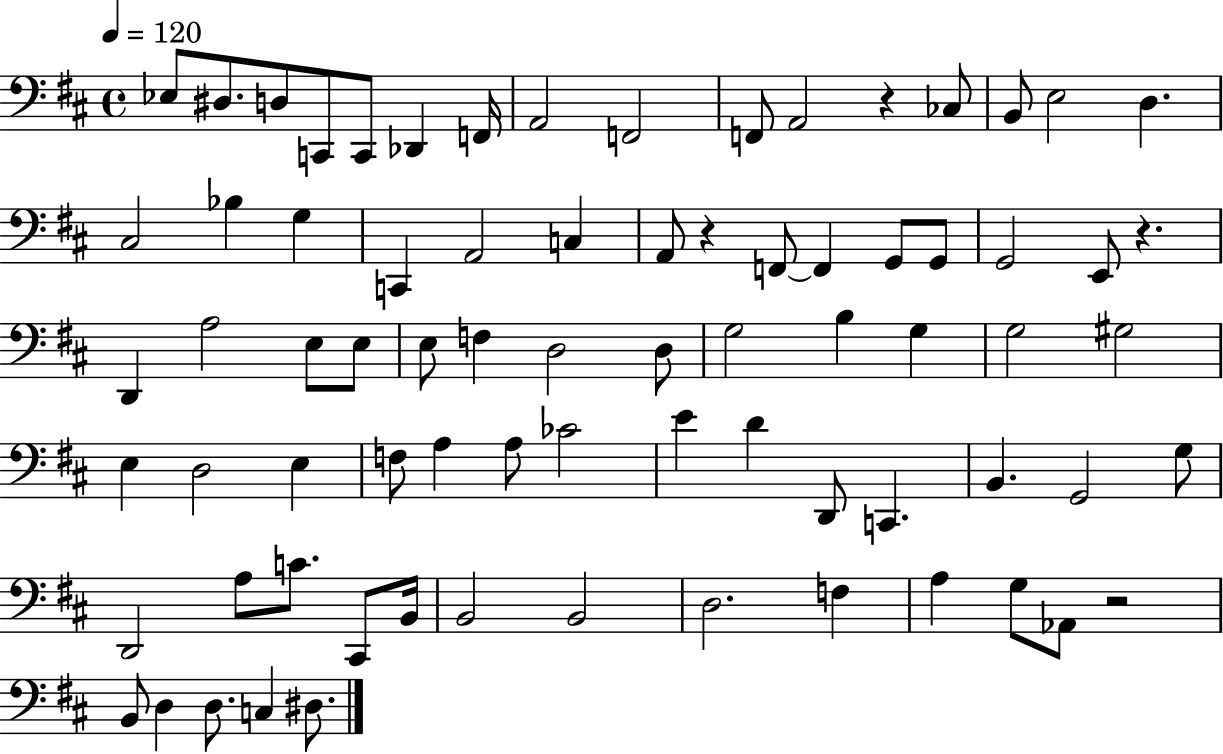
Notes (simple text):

Eb3/e D#3/e. D3/e C2/e C2/e Db2/q F2/s A2/h F2/h F2/e A2/h R/q Cb3/e B2/e E3/h D3/q. C#3/h Bb3/q G3/q C2/q A2/h C3/q A2/e R/q F2/e F2/q G2/e G2/e G2/h E2/e R/q. D2/q A3/h E3/e E3/e E3/e F3/q D3/h D3/e G3/h B3/q G3/q G3/h G#3/h E3/q D3/h E3/q F3/e A3/q A3/e Cb4/h E4/q D4/q D2/e C2/q. B2/q. G2/h G3/e D2/h A3/e C4/e. C#2/e B2/s B2/h B2/h D3/h. F3/q A3/q G3/e Ab2/e R/h B2/e D3/q D3/e. C3/q D#3/e.